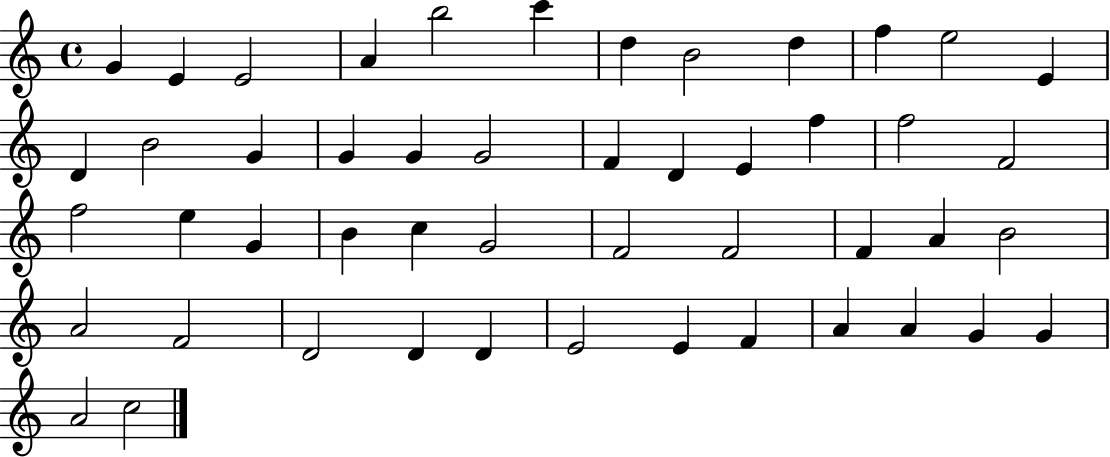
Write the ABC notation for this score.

X:1
T:
M:C
L:1/8
K:C
G2 E2 E4 | A2 b4 c'2 | d2 B4 d2 | f2 e4 E2 |
D2 B4 G2 | G2 G2 G4 | F2 D2 E2 f2 | f4 F4 |
f4 e2 G2 | B2 c2 G4 | F4 F4 | F2 A2 B4 |
A4 F4 | D4 D2 D2 | E4 E2 F2 | A2 A2 G2 G2 |
A4 c4 |]